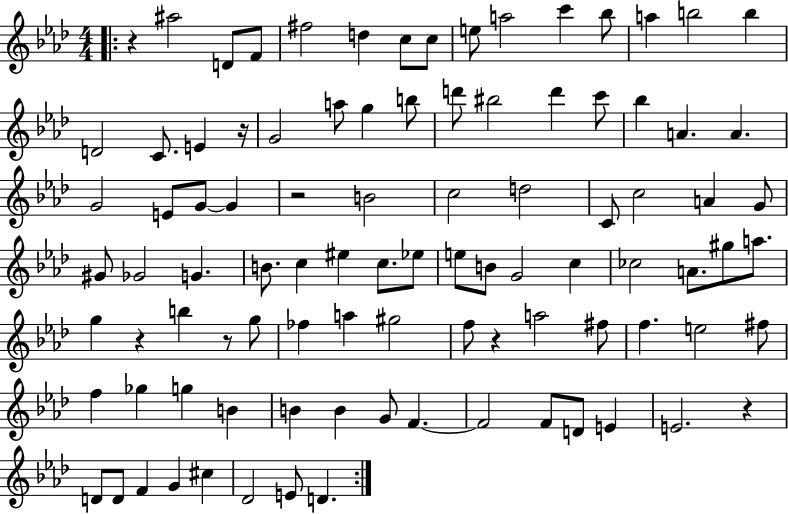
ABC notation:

X:1
T:
M:4/4
L:1/8
K:Ab
|: z2 ^a4 =D F | ^f4 =d2 c c | =e =a4 c'2 b | =a2 =b4 =b2 |
=D4 C3/2 =E2 z/2 | G4 =a g2 =b | =d' ^b4 =d'2 c' | b2 =A3 =A3 |
G4 =E G- G2 | z4 =B4 | c4 =d4 | C c4 =A2 G |
^G _G4 =G3 | =B3/2 c2 ^e2 c3/2 _e | =e =B G4 c2 | _c4 =A3/2 ^g =a3/2 |
g2 z2 =b2 z g | _f2 =a2 ^g4 | f z2 =a4 ^f | f3 =e4 ^f |
f2 _g2 =g2 =B2 | =B2 =B2 G F3- | F4 F =D =E2 | =E6 z2 |
=D =D F2 G2 ^c2 | D4 =E =D3 :|